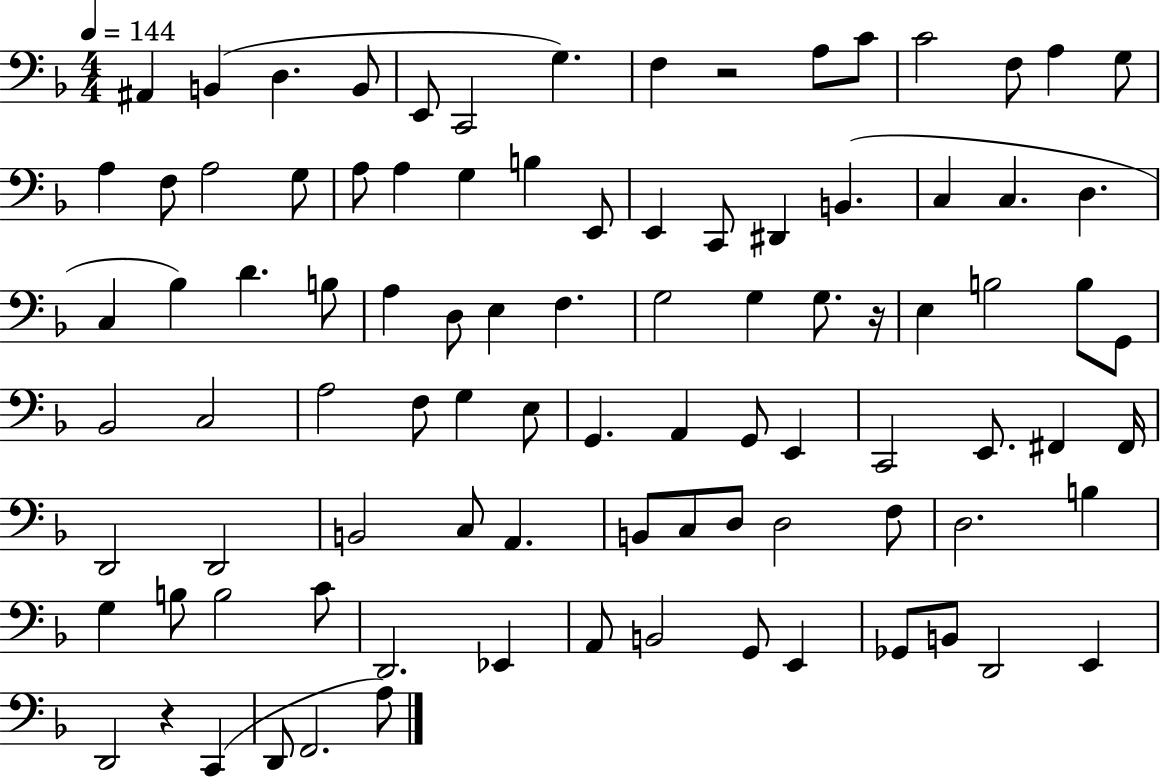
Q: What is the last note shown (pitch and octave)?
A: A3